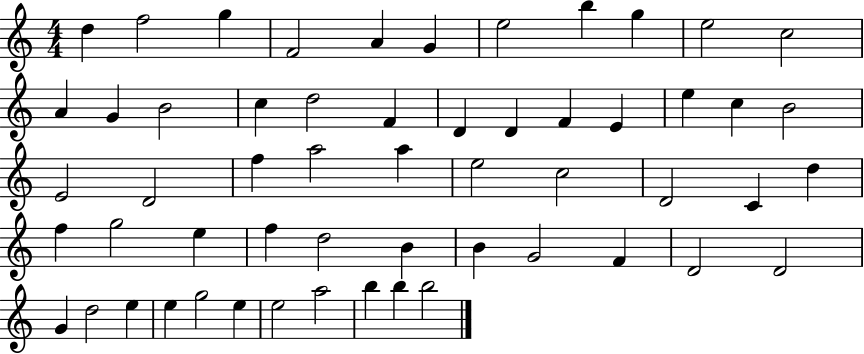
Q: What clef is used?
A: treble